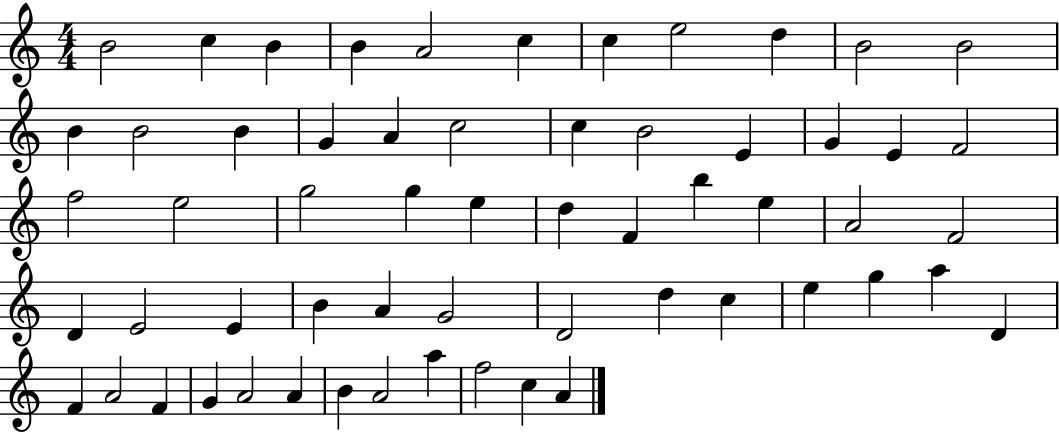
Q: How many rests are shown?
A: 0